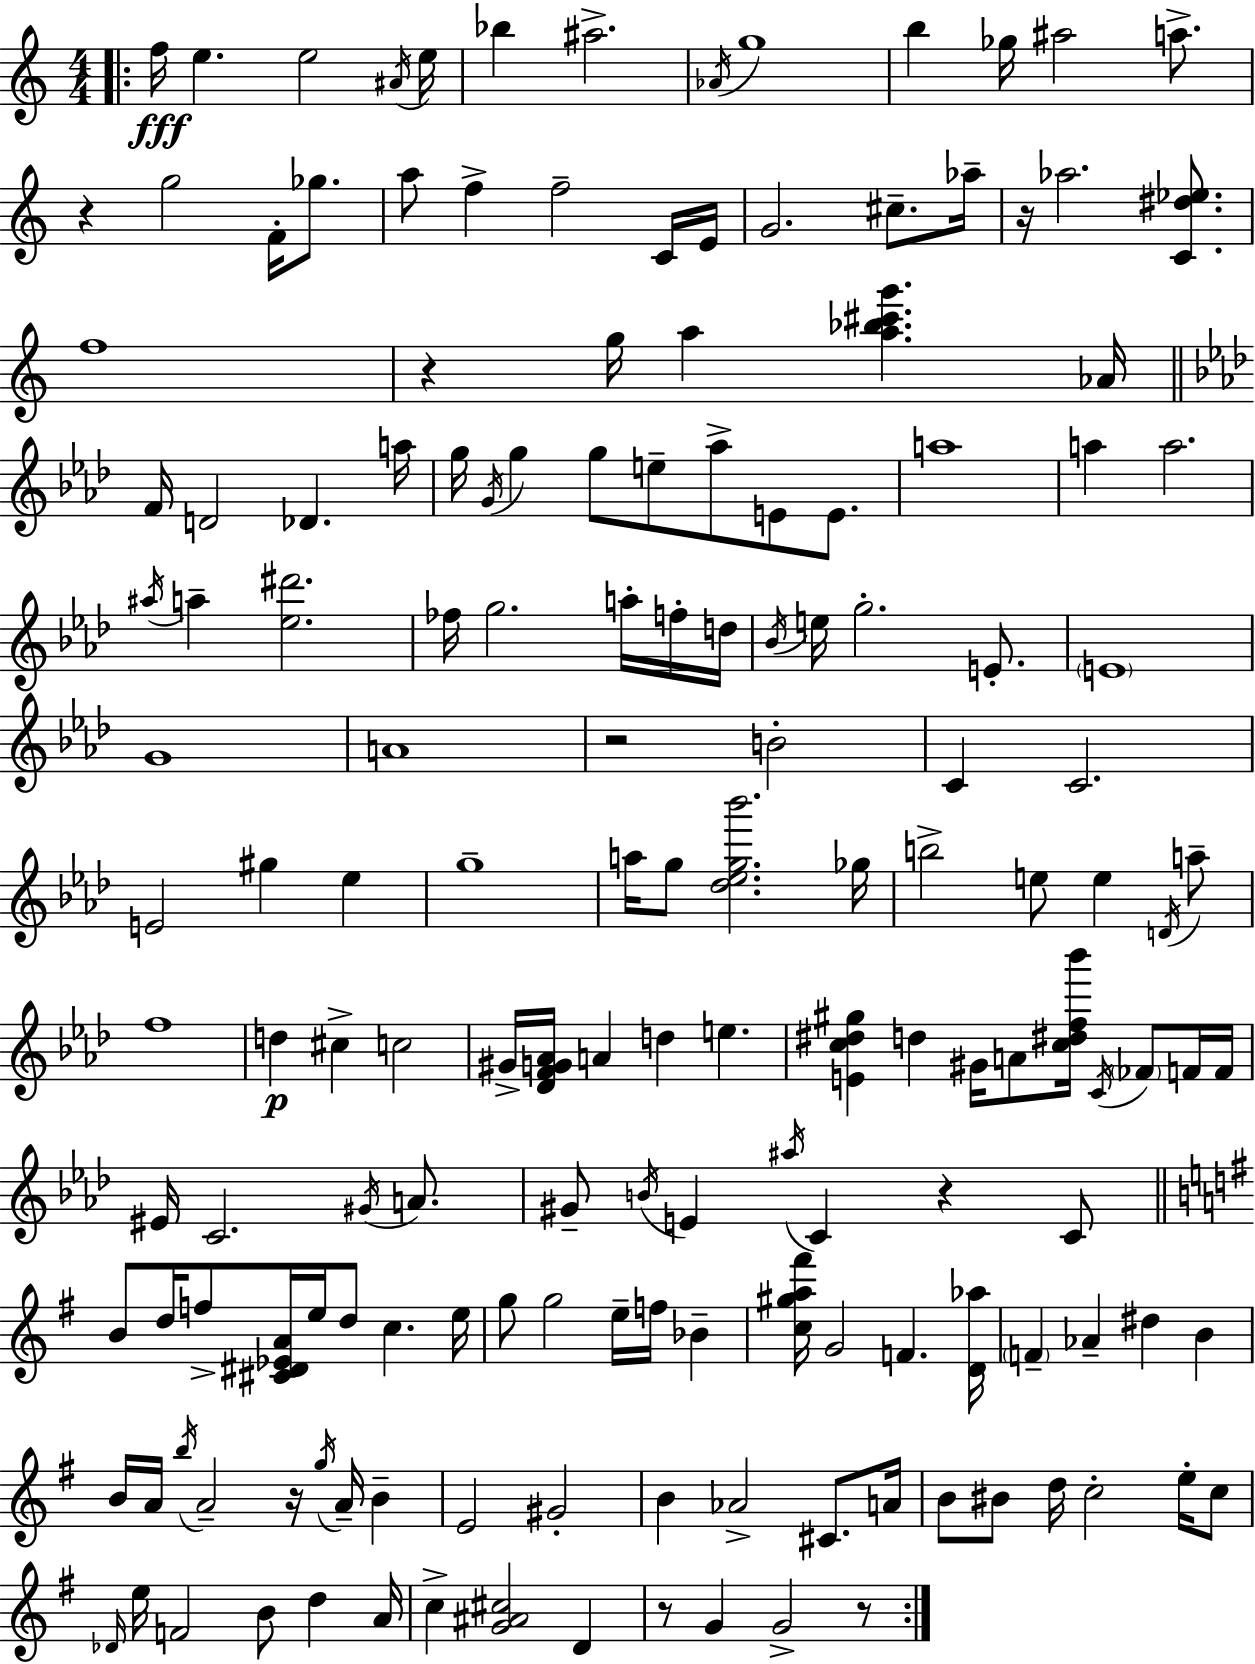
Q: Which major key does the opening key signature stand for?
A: C major